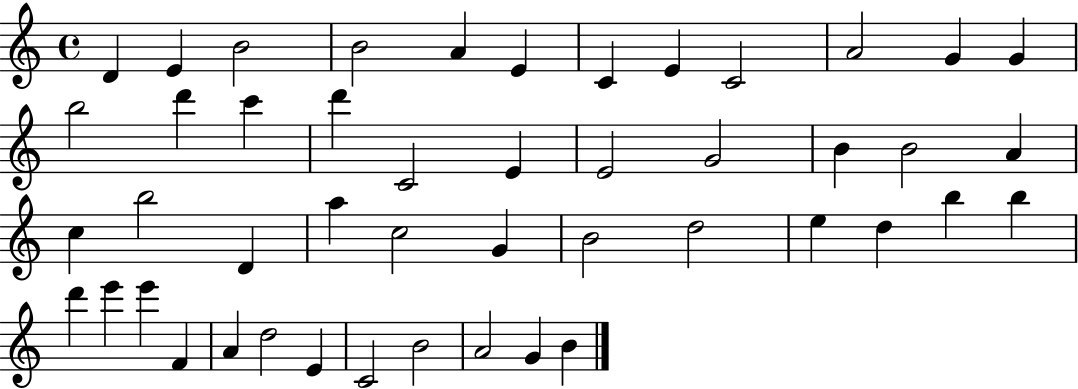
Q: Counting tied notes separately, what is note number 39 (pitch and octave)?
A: F4